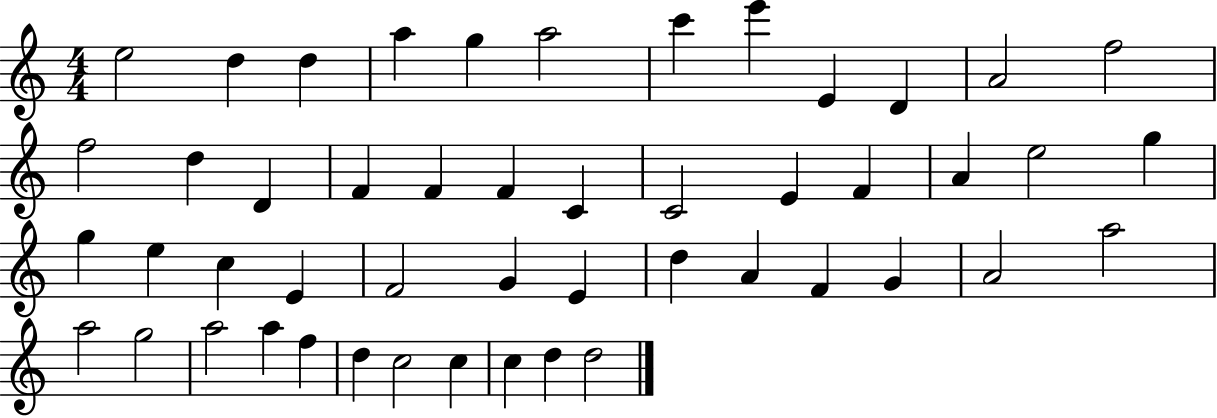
E5/h D5/q D5/q A5/q G5/q A5/h C6/q E6/q E4/q D4/q A4/h F5/h F5/h D5/q D4/q F4/q F4/q F4/q C4/q C4/h E4/q F4/q A4/q E5/h G5/q G5/q E5/q C5/q E4/q F4/h G4/q E4/q D5/q A4/q F4/q G4/q A4/h A5/h A5/h G5/h A5/h A5/q F5/q D5/q C5/h C5/q C5/q D5/q D5/h